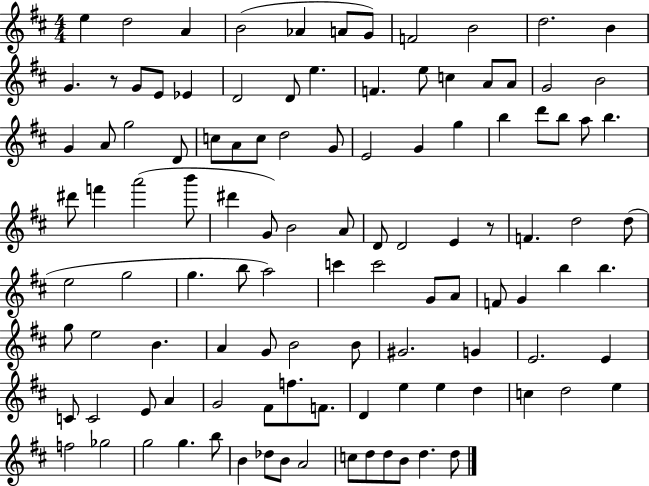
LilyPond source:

{
  \clef treble
  \numericTimeSignature
  \time 4/4
  \key d \major
  e''4 d''2 a'4 | b'2( aes'4 a'8 g'8) | f'2 b'2 | d''2. b'4 | \break g'4. r8 g'8 e'8 ees'4 | d'2 d'8 e''4. | f'4. e''8 c''4 a'8 a'8 | g'2 b'2 | \break g'4 a'8 g''2 d'8 | c''8 a'8 c''8 d''2 g'8 | e'2 g'4 g''4 | b''4 d'''8 b''8 a''8 b''4. | \break dis'''8 f'''4 a'''2( b'''8 | dis'''4 g'8) b'2 a'8 | d'8 d'2 e'4 r8 | f'4. d''2 d''8( | \break e''2 g''2 | g''4. b''8 a''2) | c'''4 c'''2 g'8 a'8 | f'8 g'4 b''4 b''4. | \break g''8 e''2 b'4. | a'4 g'8 b'2 b'8 | gis'2. g'4 | e'2. e'4 | \break c'8 c'2 e'8 a'4 | g'2 fis'8 f''8. f'8. | d'4 e''4 e''4 d''4 | c''4 d''2 e''4 | \break f''2 ges''2 | g''2 g''4. b''8 | b'4 des''8 b'8 a'2 | c''8 d''8 d''8 b'8 d''4. d''8 | \break \bar "|."
}